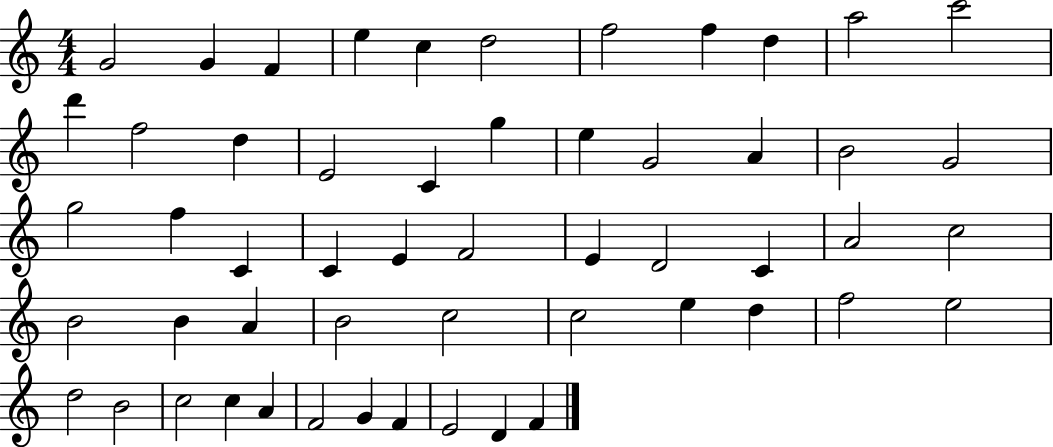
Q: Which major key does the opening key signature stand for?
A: C major